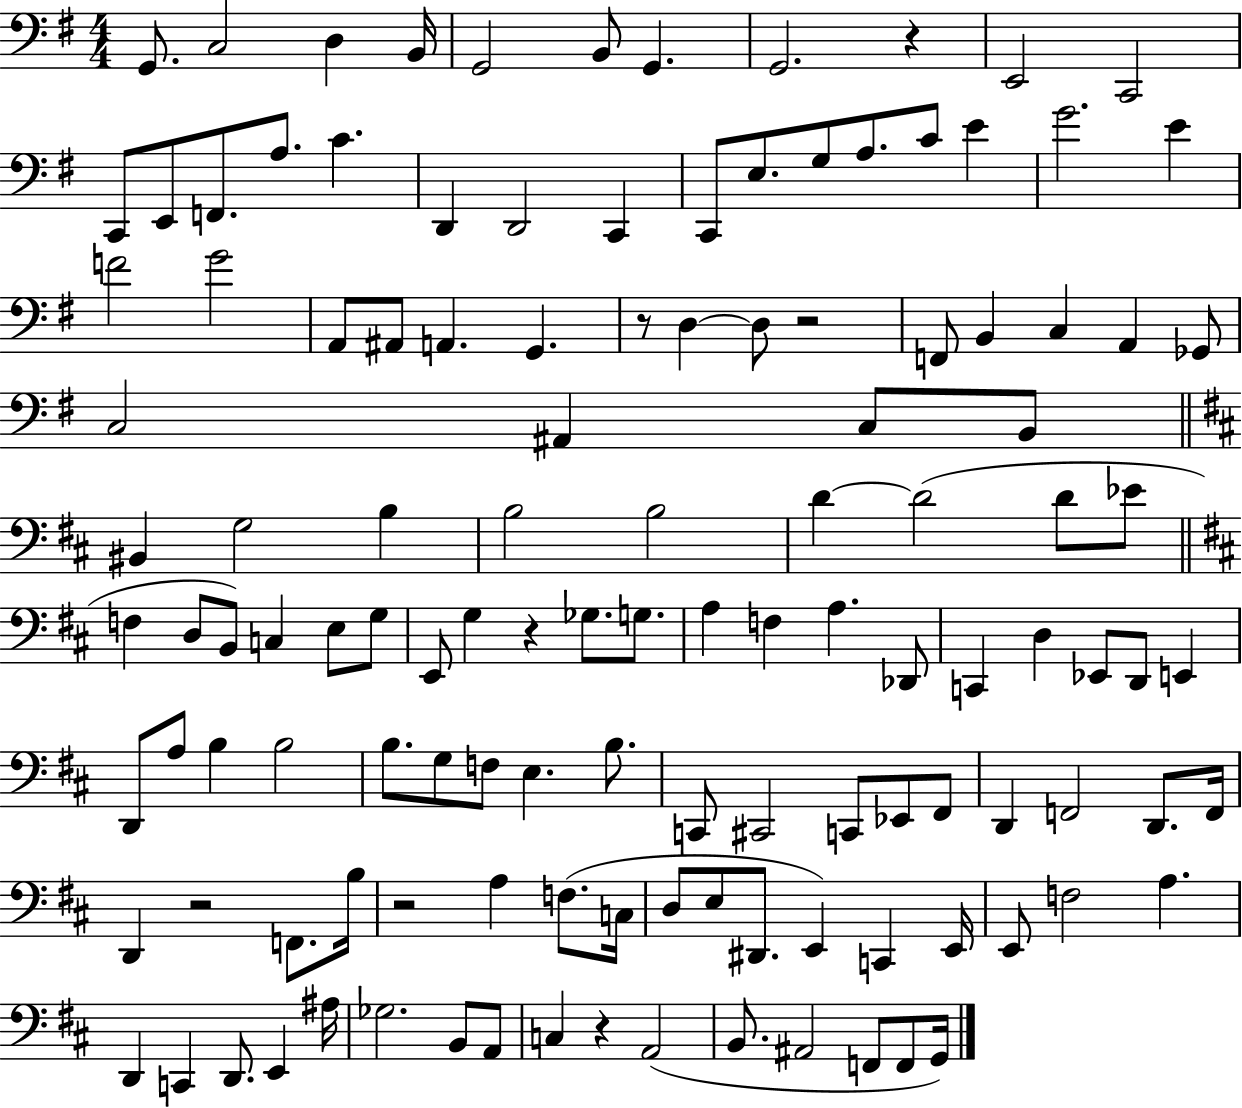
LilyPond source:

{
  \clef bass
  \numericTimeSignature
  \time 4/4
  \key g \major
  g,8. c2 d4 b,16 | g,2 b,8 g,4. | g,2. r4 | e,2 c,2 | \break c,8 e,8 f,8. a8. c'4. | d,4 d,2 c,4 | c,8 e8. g8 a8. c'8 e'4 | g'2. e'4 | \break f'2 g'2 | a,8 ais,8 a,4. g,4. | r8 d4~ d8 r2 | f,8 b,4 c4 a,4 ges,8 | \break c2 ais,4 c8 b,8 | \bar "||" \break \key b \minor bis,4 g2 b4 | b2 b2 | d'4~ d'2( d'8 ees'8 | \bar "||" \break \key b \minor f4 d8 b,8) c4 e8 g8 | e,8 g4 r4 ges8. g8. | a4 f4 a4. des,8 | c,4 d4 ees,8 d,8 e,4 | \break d,8 a8 b4 b2 | b8. g8 f8 e4. b8. | c,8 cis,2 c,8 ees,8 fis,8 | d,4 f,2 d,8. f,16 | \break d,4 r2 f,8. b16 | r2 a4 f8.( c16 | d8 e8 dis,8. e,4) c,4 e,16 | e,8 f2 a4. | \break d,4 c,4 d,8. e,4 ais16 | ges2. b,8 a,8 | c4 r4 a,2( | b,8. ais,2 f,8 f,8 g,16) | \break \bar "|."
}